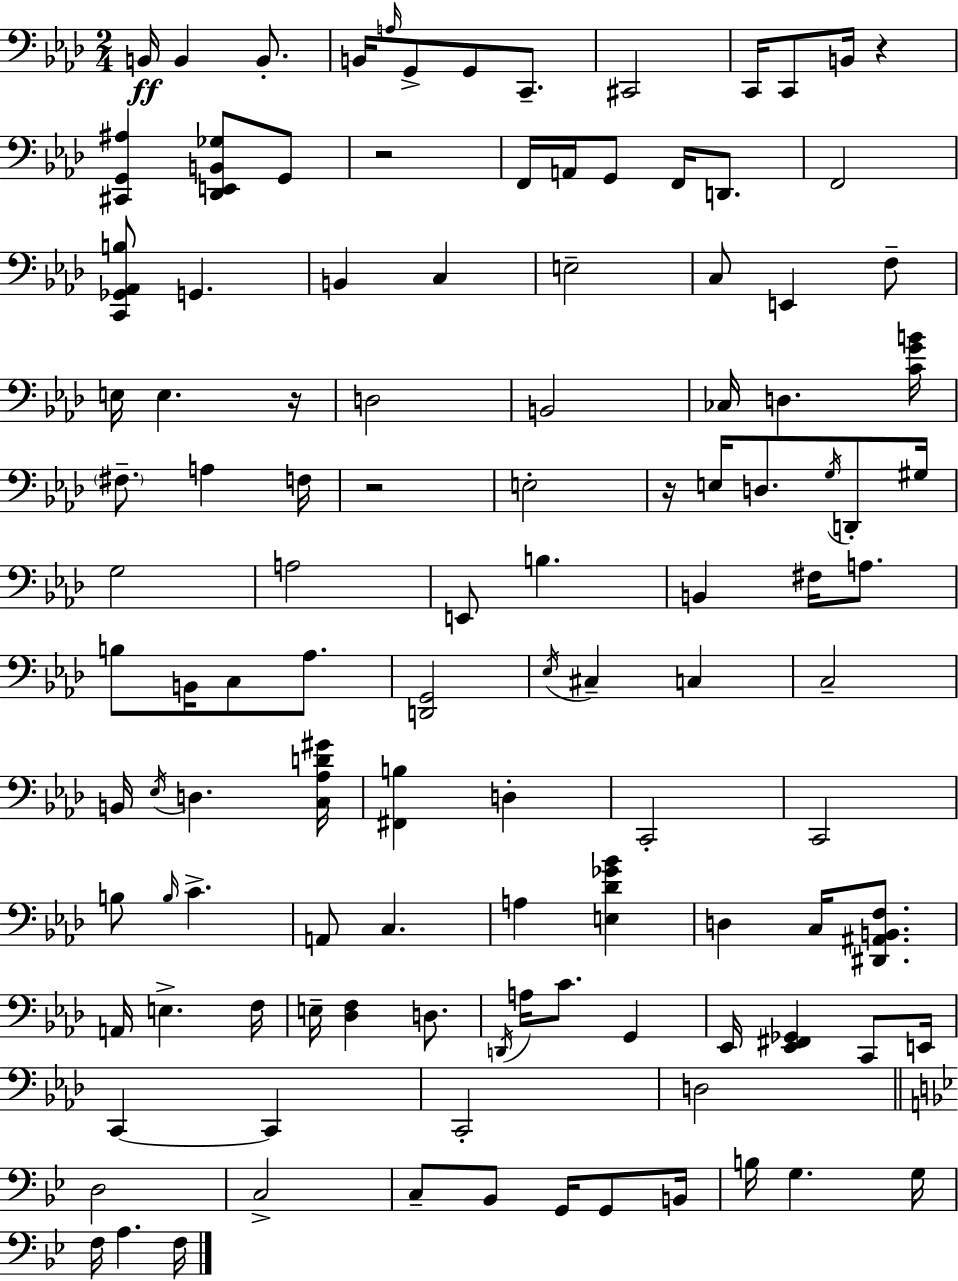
X:1
T:
M:2/4
L:1/8
K:Fm clef=bass
!ff!=B,,/2 =B,,2 .=B,,3/2 | =B,,/2 {=A,/2} !accent!G,, G,, !tenuto!C,,3/2 | ^C,,4 | C,,/2 C,, =B,,/2 z2 |
[^C,,G,,^A,]2 [D,,=E,,=B,,_G,] =G,, | z4 | F,,/2 =A,,/2 G,, F,,/2 =D,,3/2 | F,,4 |
[C,,_G,,A,,=B,] =G,,3 | =B,,2 C,2 | !tenuto!=E,4 | C, =E,,2 !tenuto!F, |
=E,/2 =E,3 z/2 | =D,4 | =B,,4 | _C,/2 =D,3 [=CG=B]/2 |
!tenuto!^F,3/2 =A,2 =F,/2 | z4 | .=E,4 | z/2 =E,/2 =D,3/2 {/G,/2} .=D,, ^G,/2 |
G,4 | =A,4 | =E,, =B,3 | =B,,2 ^F,/2 =A,3/2 |
=B, =B,,/2 C, A,3/2 | [=D,,G,,]4 | {/E,/2} !tenuto!^C,2 =C,2 | !tenuto!C,4 |
=B,,/2 {/E,/2} =D,3 [C,A,=D^G]/2 | [^F,,=B,]2 .=D,2 | .C,,4 | C,,4 |
=B, {=B,/2} !accent!C3 | =A,, C,3 | =A,2 [=E,D_GB]2 | =D,2 C,/2 [^D,,^A,,=B,,F,]3/2 |
=A,,/2 !accent!=E,3 F,/2 | !tenuto!=E,/2 [D,F,]2 =D,3/2 | {/=D,,/2} =A,/2 C3/2 G,,2 | E,,/2 [E,,^F,,_G,,]2 C,, =E,,/2 |
C,,2- C,,2 | .C,,4 | =D,4 ||
K:Bb clef=bass
D,4 | !accent!C,4 | !tenuto!C, B,, G,,/2 G,, =B,,/2 | =B,/2 G,3 G,/2 |
F,/2 A,3 F,/2 |]